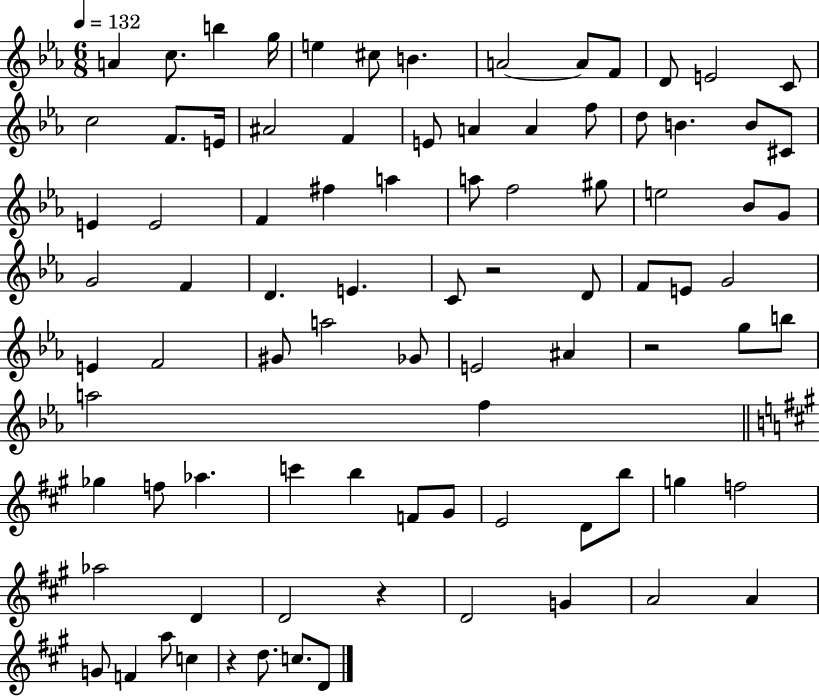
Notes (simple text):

A4/q C5/e. B5/q G5/s E5/q C#5/e B4/q. A4/h A4/e F4/e D4/e E4/h C4/e C5/h F4/e. E4/s A#4/h F4/q E4/e A4/q A4/q F5/e D5/e B4/q. B4/e C#4/e E4/q E4/h F4/q F#5/q A5/q A5/e F5/h G#5/e E5/h Bb4/e G4/e G4/h F4/q D4/q. E4/q. C4/e R/h D4/e F4/e E4/e G4/h E4/q F4/h G#4/e A5/h Gb4/e E4/h A#4/q R/h G5/e B5/e A5/h F5/q Gb5/q F5/e Ab5/q. C6/q B5/q F4/e G#4/e E4/h D4/e B5/e G5/q F5/h Ab5/h D4/q D4/h R/q D4/h G4/q A4/h A4/q G4/e F4/q A5/e C5/q R/q D5/e. C5/e. D4/e